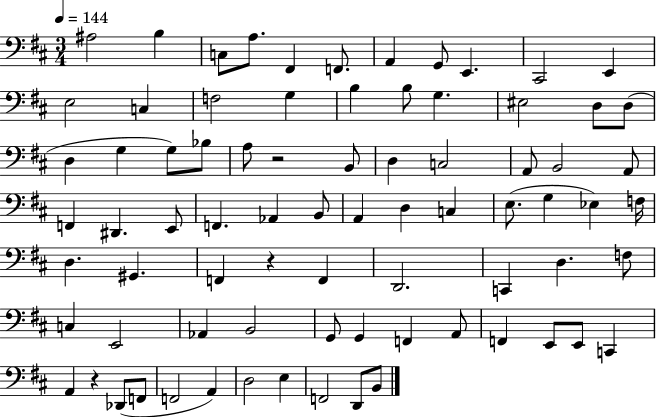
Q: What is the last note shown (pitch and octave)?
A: B2